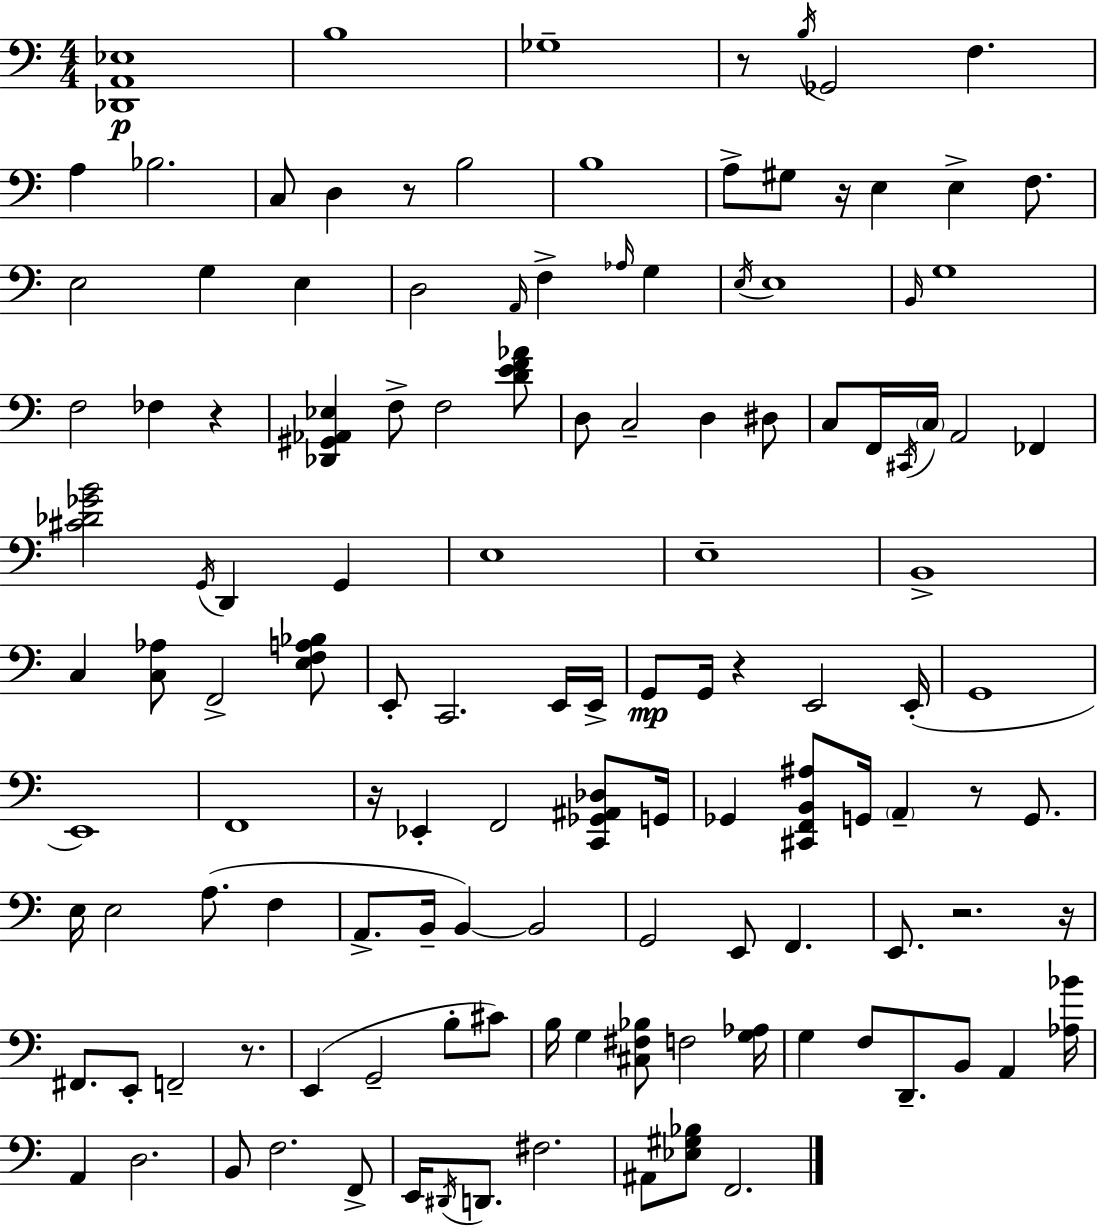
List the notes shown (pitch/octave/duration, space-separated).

[Db2,A2,Eb3]/w B3/w Gb3/w R/e {B3/s} Gb2/h F3/q. A3/q Bb3/h. C3/e D3/q R/e B3/h B3/w A3/e G#3/e R/s E3/q E3/q F3/e. E3/h G3/q E3/q D3/h {A2/s} F3/q {Ab3/s} G3/q {E3/s} E3/w {B2/s} G3/w F3/h Fb3/q R/q [Db2,G#2,Ab2,Eb3]/q F3/e F3/h [D4,E4,F4,Ab4]/e D3/e C3/h D3/q D#3/e C3/e F2/s {C#2/s} C3/s A2/h Fb2/q [C#4,Db4,Gb4,B4]/h {G2/s} D2/q G2/q E3/w E3/w B2/w C3/q [C3,Ab3]/e F2/h [E3,F3,A3,Bb3]/e E2/e C2/h. E2/s E2/s G2/e G2/s R/q E2/h E2/s G2/w E2/w F2/w R/s Eb2/q F2/h [C2,Gb2,A#2,Db3]/e G2/s Gb2/q [C#2,F2,B2,A#3]/e G2/s A2/q R/e G2/e. E3/s E3/h A3/e. F3/q A2/e. B2/s B2/q B2/h G2/h E2/e F2/q. E2/e. R/h. R/s F#2/e. E2/e F2/h R/e. E2/q G2/h B3/e C#4/e B3/s G3/q [C#3,F#3,Bb3]/e F3/h [G3,Ab3]/s G3/q F3/e D2/e. B2/e A2/q [Ab3,Bb4]/s A2/q D3/h. B2/e F3/h. F2/e E2/s {D#2/s} D2/e. F#3/h. A#2/e [Eb3,G#3,Bb3]/e F2/h.